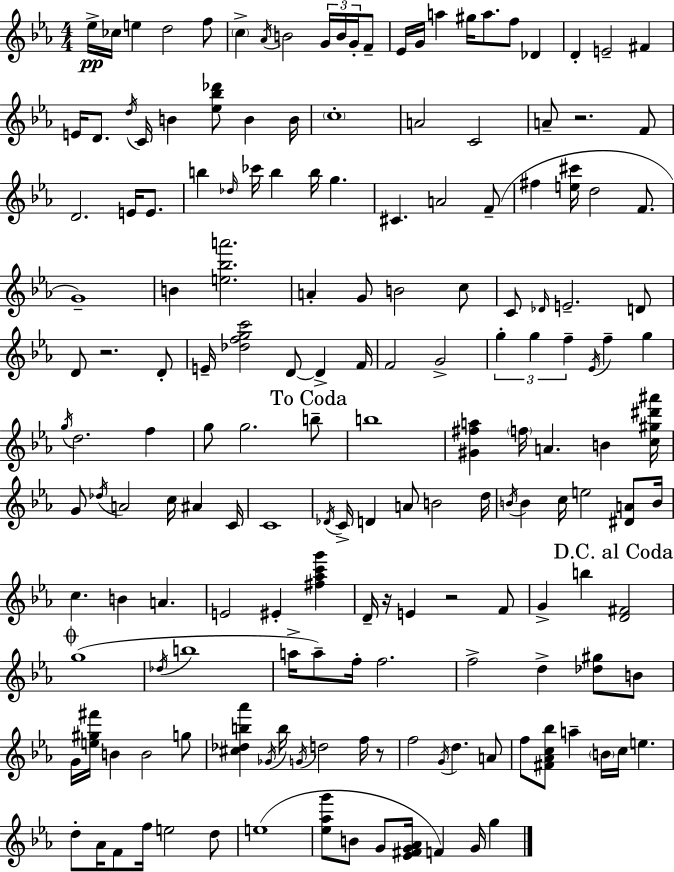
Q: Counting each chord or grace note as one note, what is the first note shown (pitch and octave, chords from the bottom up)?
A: Eb5